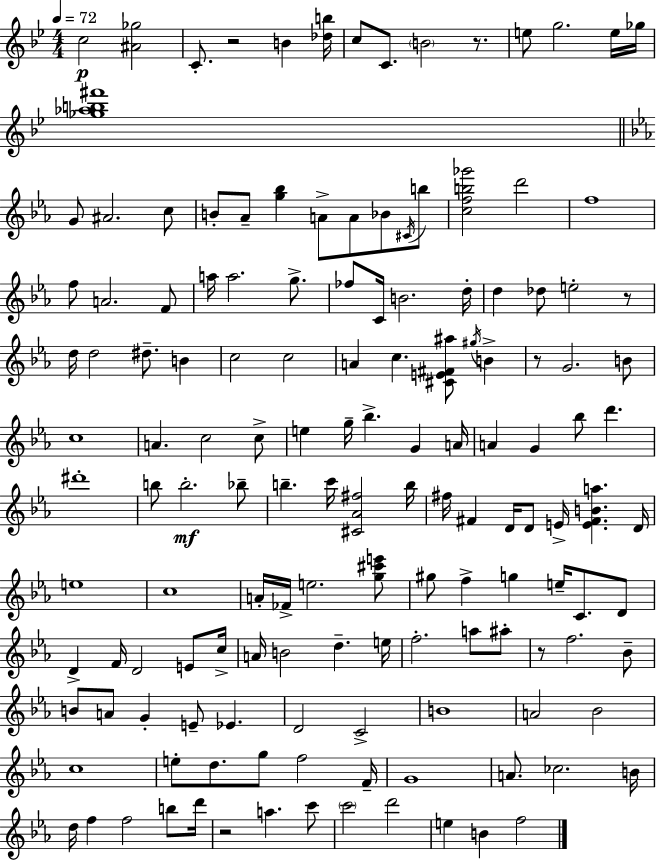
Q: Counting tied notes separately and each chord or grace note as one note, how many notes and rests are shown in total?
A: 145